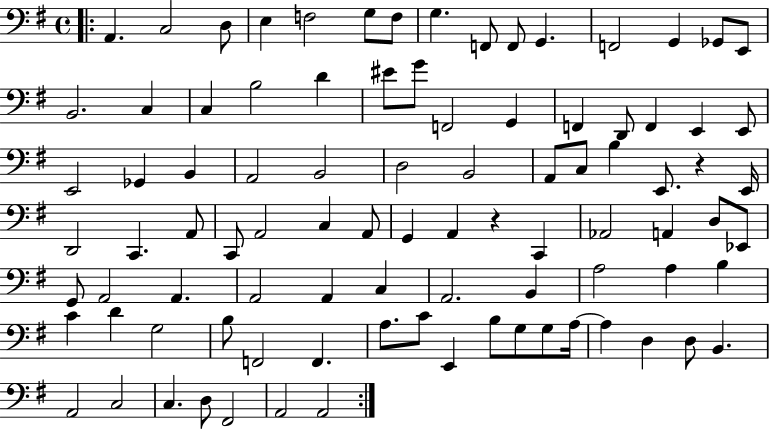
A2/q. C3/h D3/e E3/q F3/h G3/e F3/e G3/q. F2/e F2/e G2/q. F2/h G2/q Gb2/e E2/e B2/h. C3/q C3/q B3/h D4/q E#4/e G4/e F2/h G2/q F2/q D2/e F2/q E2/q E2/e E2/h Gb2/q B2/q A2/h B2/h D3/h B2/h A2/e C3/e B3/q E2/e. R/q E2/s D2/h C2/q. A2/e C2/e A2/h C3/q A2/e G2/q A2/q R/q C2/q Ab2/h A2/q D3/e Eb2/e G2/e A2/h A2/q. A2/h A2/q C3/q A2/h. B2/q A3/h A3/q B3/q C4/q D4/q G3/h B3/e F2/h F2/q. A3/e. C4/e E2/q B3/e G3/e G3/e A3/s A3/q D3/q D3/e B2/q. A2/h C3/h C3/q. D3/e F#2/h A2/h A2/h